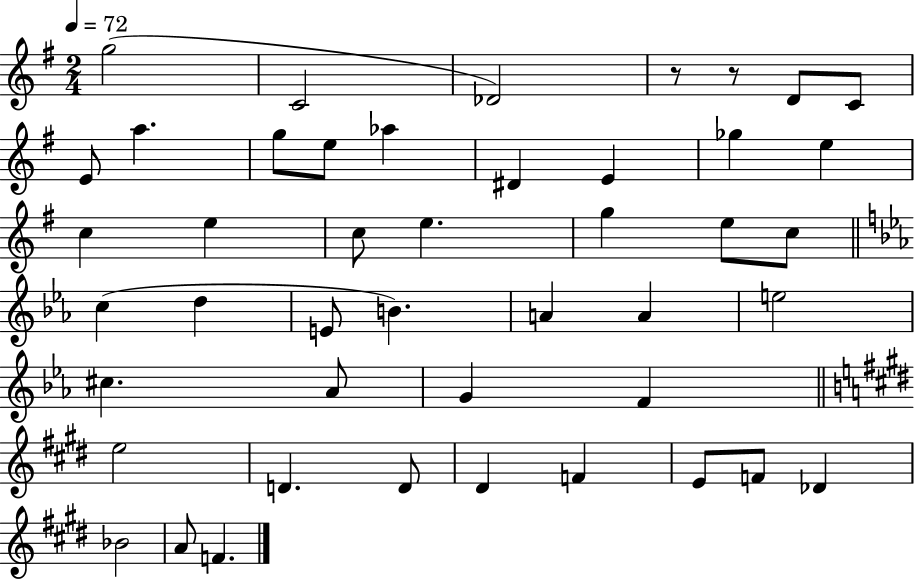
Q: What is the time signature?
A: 2/4